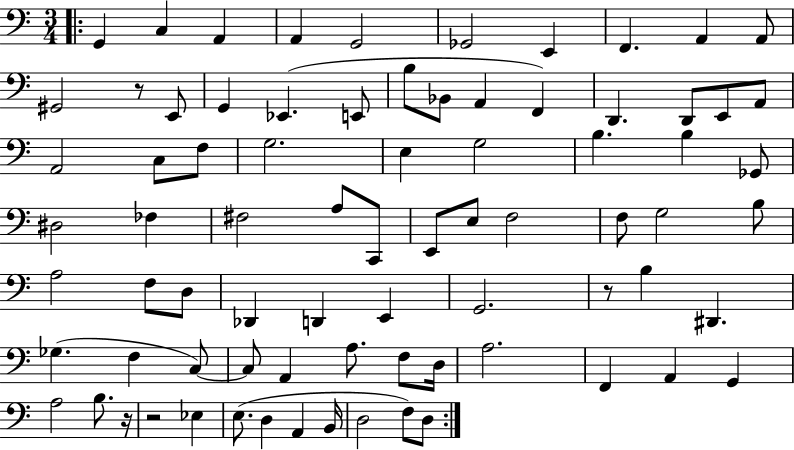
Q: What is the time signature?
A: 3/4